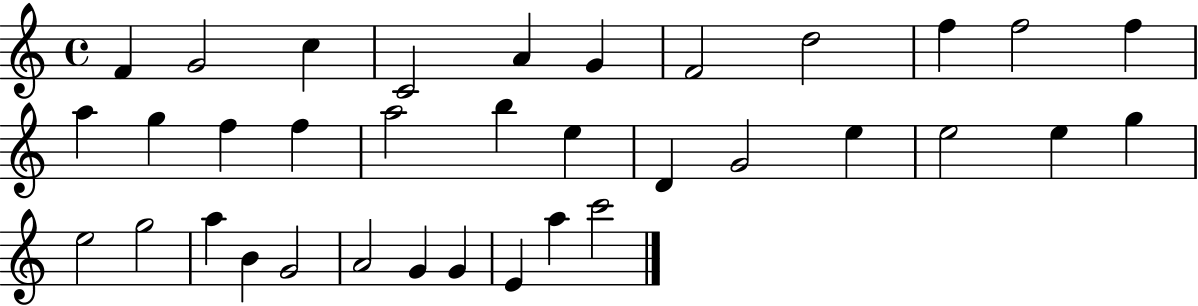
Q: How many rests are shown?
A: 0